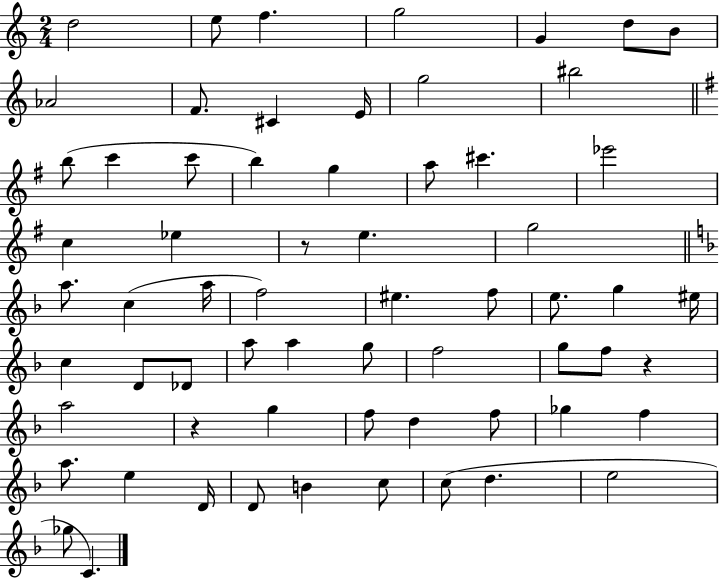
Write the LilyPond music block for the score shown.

{
  \clef treble
  \numericTimeSignature
  \time 2/4
  \key c \major
  d''2 | e''8 f''4. | g''2 | g'4 d''8 b'8 | \break aes'2 | f'8. cis'4 e'16 | g''2 | bis''2 | \break \bar "||" \break \key g \major b''8( c'''4 c'''8 | b''4) g''4 | a''8 cis'''4. | ees'''2 | \break c''4 ees''4 | r8 e''4. | g''2 | \bar "||" \break \key d \minor a''8. c''4( a''16 | f''2) | eis''4. f''8 | e''8. g''4 eis''16 | \break c''4 d'8 des'8 | a''8 a''4 g''8 | f''2 | g''8 f''8 r4 | \break a''2 | r4 g''4 | f''8 d''4 f''8 | ges''4 f''4 | \break a''8. e''4 d'16 | d'8 b'4 c''8 | c''8( d''4. | e''2 | \break ges''8 c'4.) | \bar "|."
}